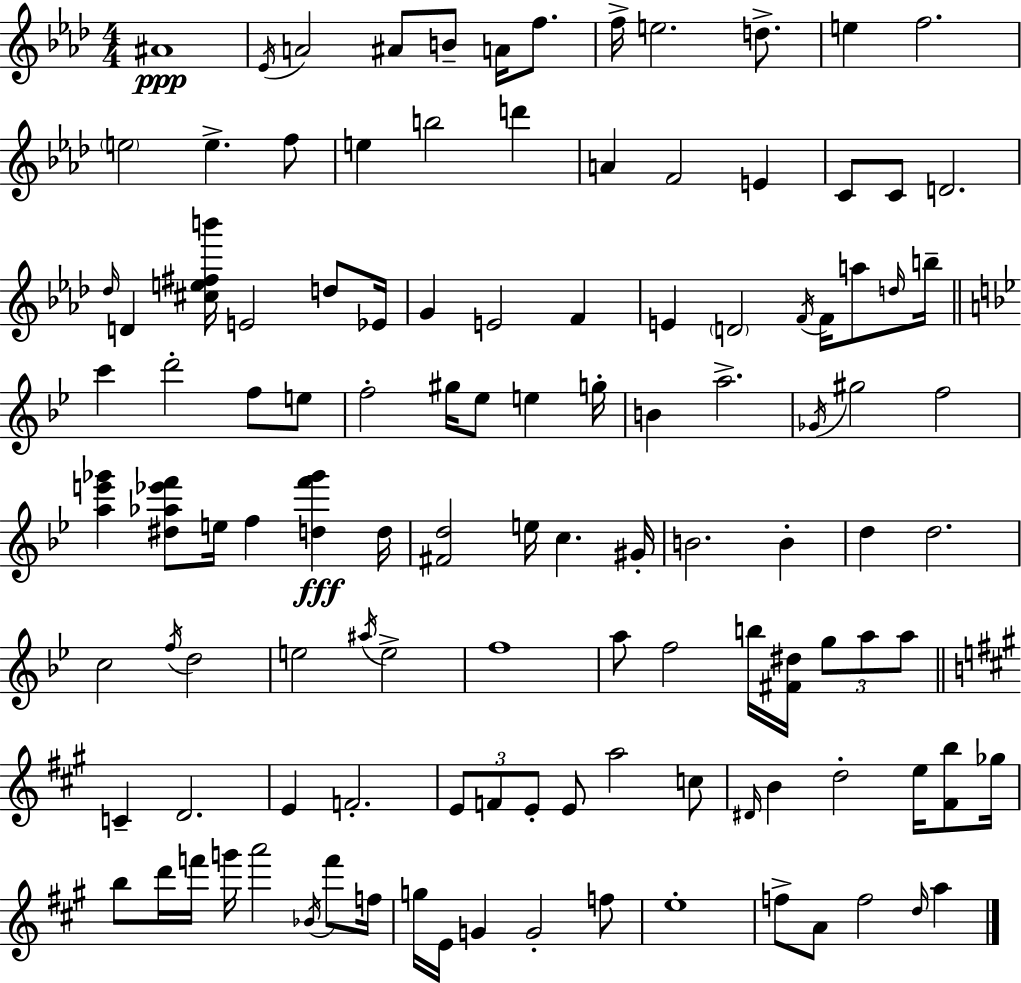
X:1
T:
M:4/4
L:1/8
K:Ab
!ppp!^A8 | {/E/2} =A4 ^A !tenuto!=B =A/2 f3/2 | !accent!f/2 =e6 !accent!=d3/2 | =e2 f6 |
=e4 !accent!=e3 f | =e2 =b4 =d'2 | =A2 F4 =E2 | C C =D6 |
{d/2} =D2 [^c=e^f=b']/2 =E4 =d _E/2 | G2 =E4 F2 | =E2 =D4 {/F/2} F/2 =a {=d/2} !tenuto!=b/2 ||
K:Bb
c'2 .d'4 f =e | .f4 ^g/2 e =e2 .=g/2 | =B2 !accent!a6 | {/_G/2} ^g4 f4 |
[a=e'_g']2 [^d_a_e'f'] =e/2 f2 !fff![=df'_g']2 =d/2 | [^Fd]4 =e/2 c3 .^G/2 | =B6 .=B2 | d2 d6 |
c4 {/f/2} d4 | =e4 {/^a/2} !accent!=e4 | f8 | a f4 =b/2 [^F^d]/2 (3g a a ||
K:A
!tenuto!=C2 D6 | E2 .=F6 | (3E =F .E E a4 =c | {^D/2} B2 .=d4 e/2 [Fb] _g/2 |
b d'/2 =f'/2 =g'/2 a'4 {/_B/2} =f' =f/2 | =g/2 E/2 =G2 .=G4 =f | .e8 | !accent!=f A =f4 {d/2} a2 |]